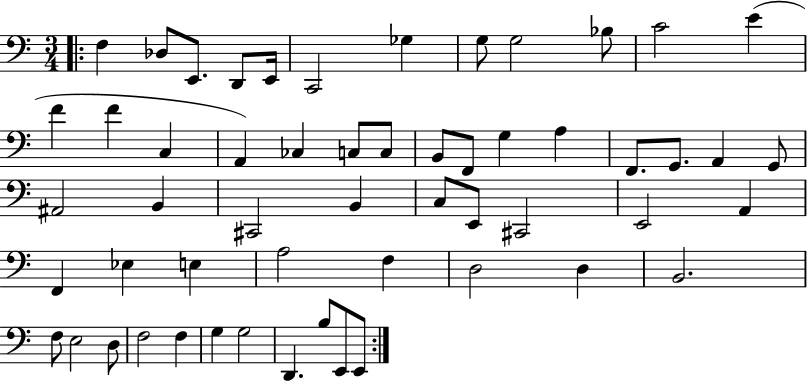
F3/q Db3/e E2/e. D2/e E2/s C2/h Gb3/q G3/e G3/h Bb3/e C4/h E4/q F4/q F4/q C3/q A2/q Cb3/q C3/e C3/e B2/e F2/e G3/q A3/q F2/e. G2/e. A2/q G2/e A#2/h B2/q C#2/h B2/q C3/e E2/e C#2/h E2/h A2/q F2/q Eb3/q E3/q A3/h F3/q D3/h D3/q B2/h. F3/e E3/h D3/e F3/h F3/q G3/q G3/h D2/q. B3/e E2/e E2/e